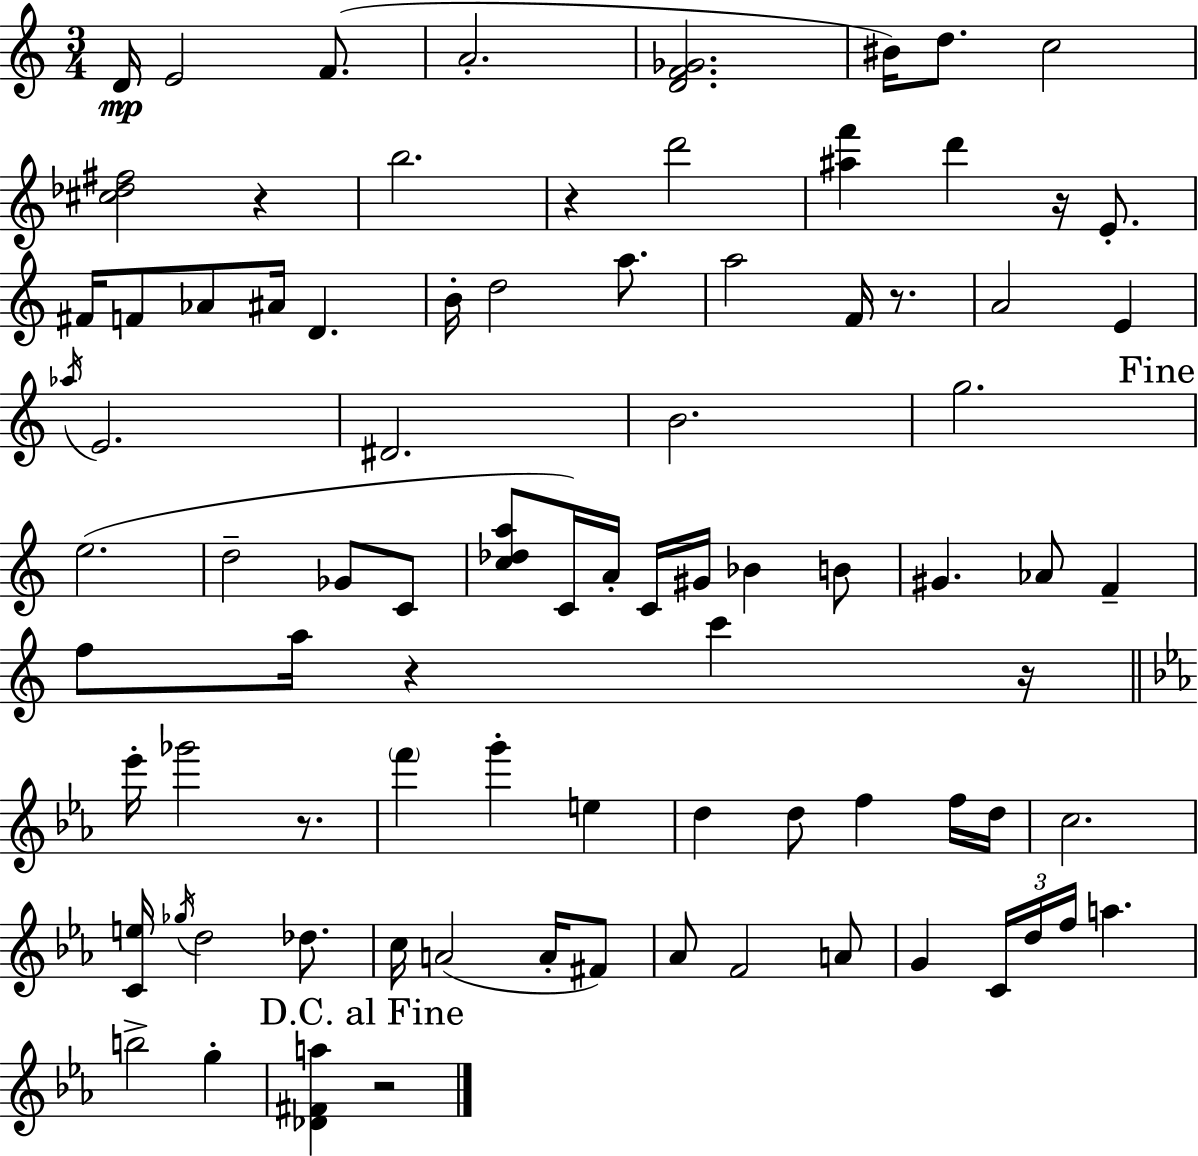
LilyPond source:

{
  \clef treble
  \numericTimeSignature
  \time 3/4
  \key a \minor
  d'16\mp e'2 f'8.( | a'2.-. | <d' f' ges'>2. | bis'16) d''8. c''2 | \break <cis'' des'' fis''>2 r4 | b''2. | r4 d'''2 | <ais'' f'''>4 d'''4 r16 e'8.-. | \break fis'16 f'8 aes'8 ais'16 d'4. | b'16-. d''2 a''8. | a''2 f'16 r8. | a'2 e'4 | \break \acciaccatura { aes''16 } e'2. | dis'2. | b'2. | g''2. | \break \once \override Score.RehearsalMark.break-visibility = #begin-of-line-invisible \once \override Score.RehearsalMark.self-alignment-X = #RIGHT \mark "Fine" e''2.( | d''2-- ges'8 c'8 | <c'' des'' a''>8 c'16) a'16-. c'16 gis'16 bes'4 b'8 | gis'4. aes'8 f'4-- | \break f''8 a''16 r4 c'''4 r16 | \bar "||" \break \key c \minor ees'''16-. ges'''2 r8. | \parenthesize f'''4 g'''4-. e''4 | d''4 d''8 f''4 f''16 d''16 | c''2. | \break <c' e''>16 \acciaccatura { ges''16 } d''2 des''8. | c''16 a'2( a'16-. fis'8) | aes'8 f'2 a'8 | g'4 \tuplet 3/2 { c'16 d''16 f''16 } a''4. | \break b''2-> g''4-. | <des' fis' a''>4 r2 | \once \override Score.RehearsalMark.break-visibility = #begin-of-line-invisible \once \override Score.RehearsalMark.self-alignment-X = #RIGHT \mark "D.C. al Fine" \bar "|."
}